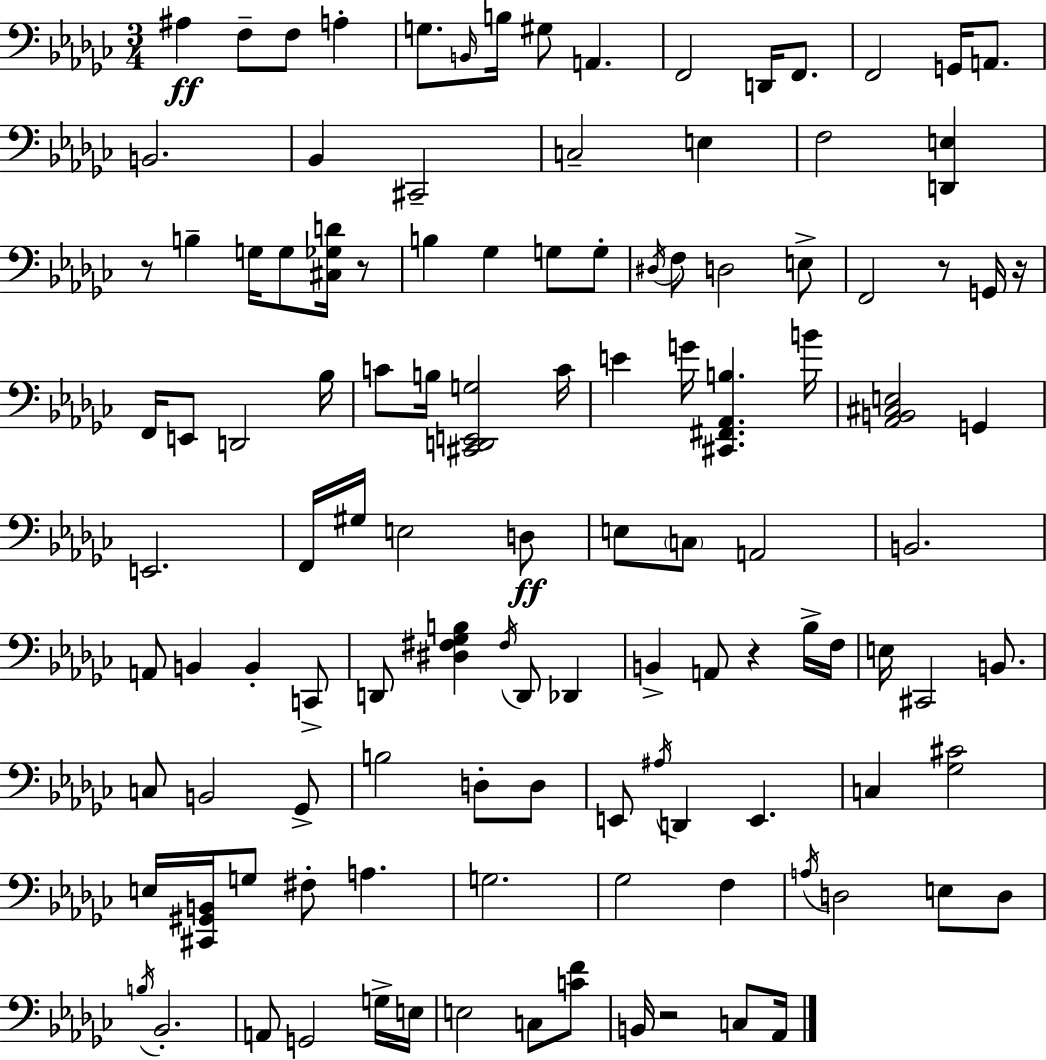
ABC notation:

X:1
T:
M:3/4
L:1/8
K:Ebm clef=bass
!ff!^A,2 !tenuto!F, F, .=A,2 | =G,3/2 {=B,,/2} =B,/2 ^G, =A,,3 | F,,4 =D,,/2 F,,3/2 | F,,4 =G,,/2 =A,,3/2 |
=B,,6 | B,,2 !tenuto!^C,,4 | !tenuto!=C,4 =E,2 | F,4 [=D,,=E,]2 |
z !tenuto!=B,2 =G,/2 =G, [^C,_G,=D]/2 z | =B,2 G,2 =G, .=G, | {/^D,/2} F, =D,4 !accent!=E, | F,,4 z =G,,/2 z/2 |
F,,/2 =E,, =D,,4 B,/2 | =C =B,/2 [^C,,=D,,=E,,=G,]4 =C/2 | =E2 =G/2 [^C,,^F,,A,,=B,]3 =B/2 | [A,,=B,,^C,=E,]4 =G,,2 |
=E,,6 | F,,/2 ^G,/2 =E,4 !ff!=D, | =E, =C, =A,,4 | =B,,6 |
=A,, =B,,2 .=B,,2 !accent!=C,, | =D,, [^D,^F,G,=B,]2 {/^F,/2} =D,, _D,,2 | !accent!=B,,2 =A,, z2 !accent!_B,/2 F,/2 | =E,/2 ^C,,4 =B,,3/2 |
=C, =B,,4 !accent!G,, | =B,4 .=D, =D, | =E,, {/^A,/2} =D,,2 =E,,3 | =C,2 [G,^C]4 |
=E,/2 [^C,,^G,,=B,,]/2 =G, .^F, =A,3 | =G,6 | G,4 F,2 | {/=A,/2} =D,4 =E, =D, |
{/=B,/2} ._B,,6 | =A,, =G,,4 !accent!=G,/2 =E,/2 | =E,4 =C, [=CF] | =B,,/2 z4 =C, A,,/2 |]